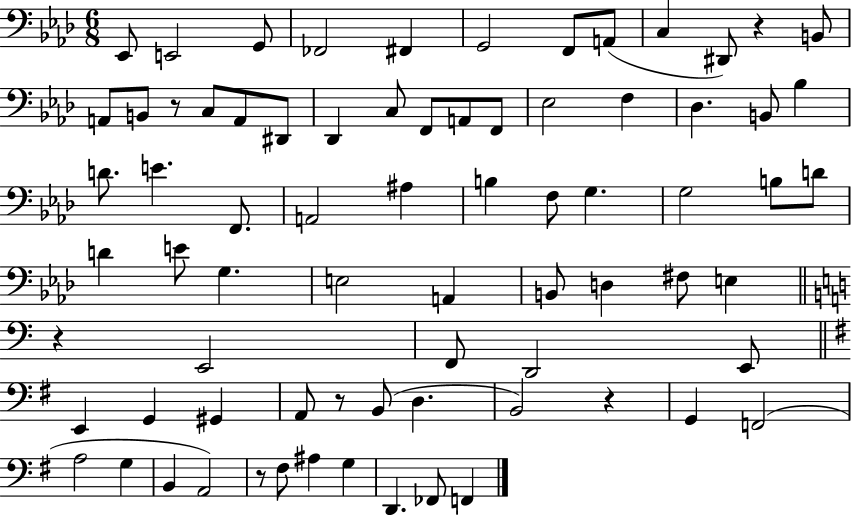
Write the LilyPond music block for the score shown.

{
  \clef bass
  \numericTimeSignature
  \time 6/8
  \key aes \major
  ees,8 e,2 g,8 | fes,2 fis,4 | g,2 f,8 a,8( | c4 dis,8) r4 b,8 | \break a,8 b,8 r8 c8 a,8 dis,8 | des,4 c8 f,8 a,8 f,8 | ees2 f4 | des4. b,8 bes4 | \break d'8. e'4. f,8. | a,2 ais4 | b4 f8 g4. | g2 b8 d'8 | \break d'4 e'8 g4. | e2 a,4 | b,8 d4 fis8 e4 | \bar "||" \break \key c \major r4 e,2 | f,8 d,2 e,8 | \bar "||" \break \key g \major e,4 g,4 gis,4 | a,8 r8 b,8( d4. | b,2) r4 | g,4 f,2( | \break a2 g4 | b,4 a,2) | r8 fis8 ais4 g4 | d,4. fes,8 f,4 | \break \bar "|."
}